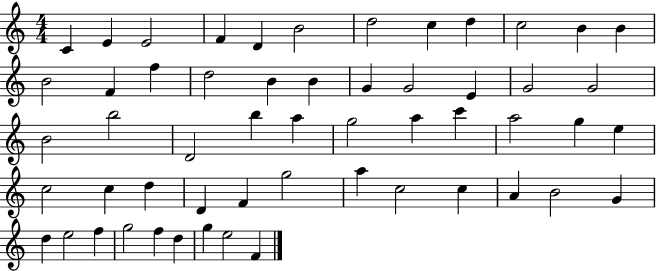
{
  \clef treble
  \numericTimeSignature
  \time 4/4
  \key c \major
  c'4 e'4 e'2 | f'4 d'4 b'2 | d''2 c''4 d''4 | c''2 b'4 b'4 | \break b'2 f'4 f''4 | d''2 b'4 b'4 | g'4 g'2 e'4 | g'2 g'2 | \break b'2 b''2 | d'2 b''4 a''4 | g''2 a''4 c'''4 | a''2 g''4 e''4 | \break c''2 c''4 d''4 | d'4 f'4 g''2 | a''4 c''2 c''4 | a'4 b'2 g'4 | \break d''4 e''2 f''4 | g''2 f''4 d''4 | g''4 e''2 f'4 | \bar "|."
}